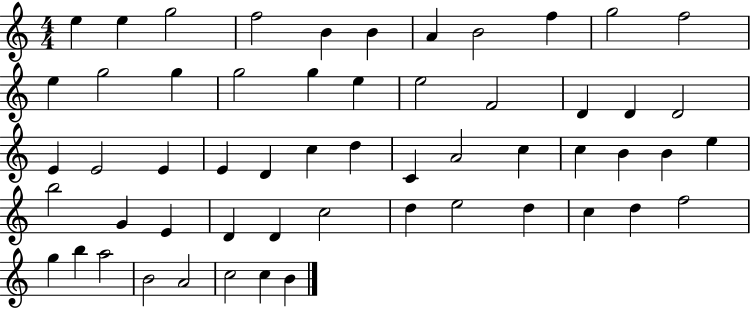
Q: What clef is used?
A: treble